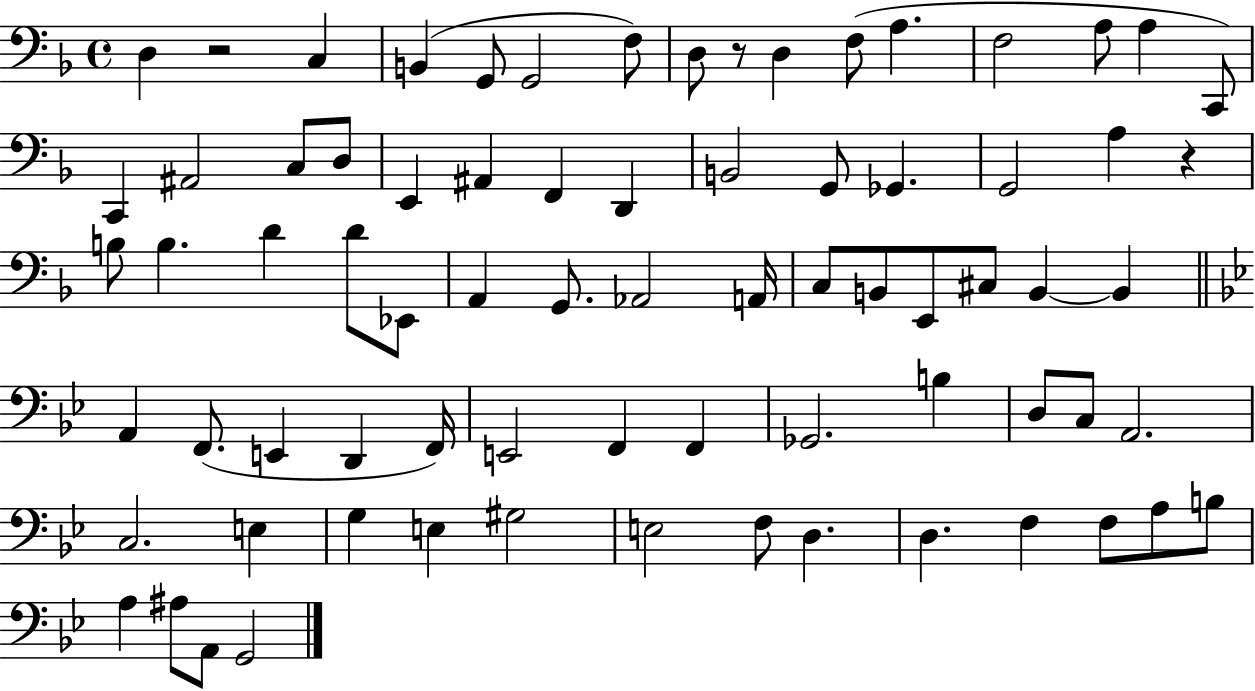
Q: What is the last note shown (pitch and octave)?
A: G2